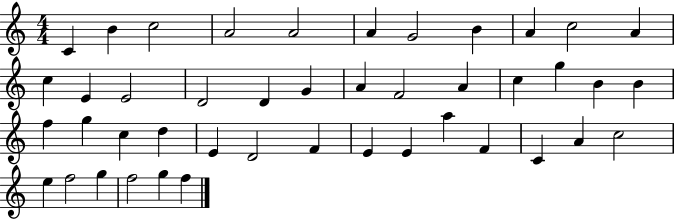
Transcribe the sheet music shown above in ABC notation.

X:1
T:
M:4/4
L:1/8
K:C
C2 B2 c4 | A4 A4 | A2 G4 B2 | A2 c4 A2 |
c2 E2 E4 | D4 D2 G2 | A2 F4 A2 | c2 g2 B2 B2 |
f2 g2 c2 d2 | E2 D4 F2 | E2 E2 a2 F2 | C2 A2 c4 |
e2 f4 g2 | f4 g2 f2 |]